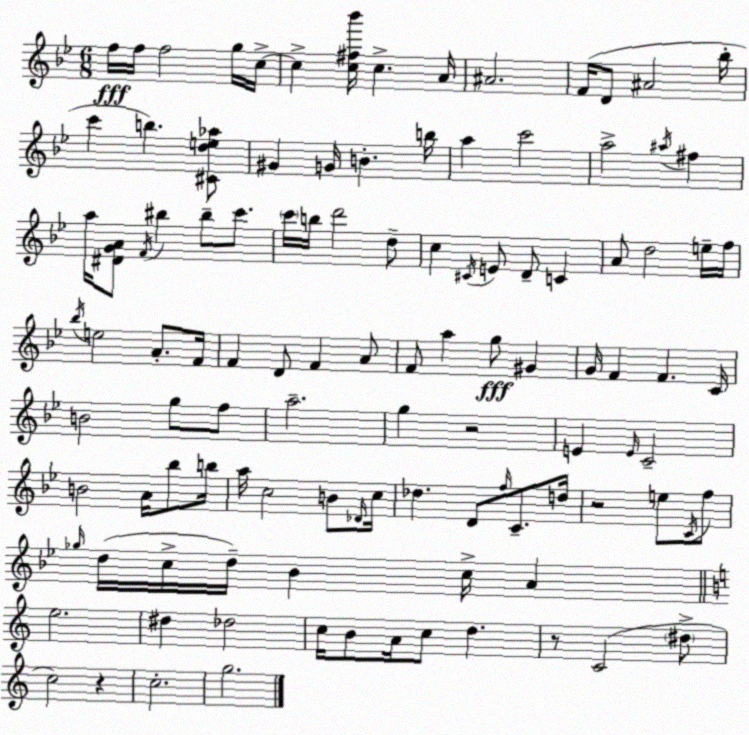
X:1
T:
M:6/8
L:1/8
K:Bb
!fff!f/2 f/2 f4 g/2 !accent!c/2- | !accent!c2 [c^fb']/2 !accent!c3 A/2 | ^A6 | (F/2 D ^A4 .b/2 |
c'2 =b3) [^Cd=e_a] | ^G2 =G/2 .=B3 =b/2 | a2 c'4 | !accent!a4 {/^a/2} ^f2 |
a/2 [^DGA] {/F/2} ^b2 !tenuto!^b c'3/2 | c'/2 =b/2 d'4 !tenuto!d | c2 {/^C/2} =E !tenuto!D =C2 | A d4 !tenuto!=e/2 f/2 |
{/b/2} =e4 .A3/2 F/2 | F2 D F2 A | F a2 !fff!g ^G2 | G/2 F2 F3 C/2 |
=B4 g f | !tenuto!a6 | g2 z4 | =E2 {=E/2} !tenuto!C4 |
=B4 A/2 _b =b/2 | a/2 c4 =B {_D/2} c/2 | _d3 =D {f/2} !tenuto!C3/2 =d/2 | z4 =e {/C/2} f |
{_g/2} (d/2 !accent!c/2 !tenuto!d/2) B2 !accent!c/2 A2 ||
K:C
e6 | ^d2 _d4 | c/2 B A/2 c d3 | z (C4 !accent!^d |
c4) z2 | .c6 | g6 |]